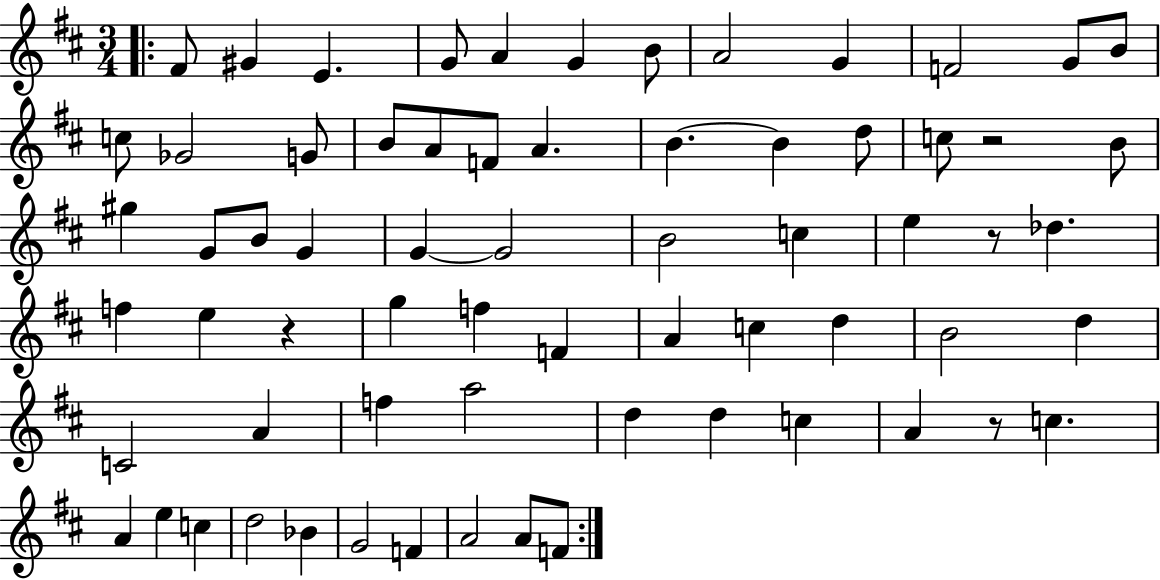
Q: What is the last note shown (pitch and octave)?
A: F4